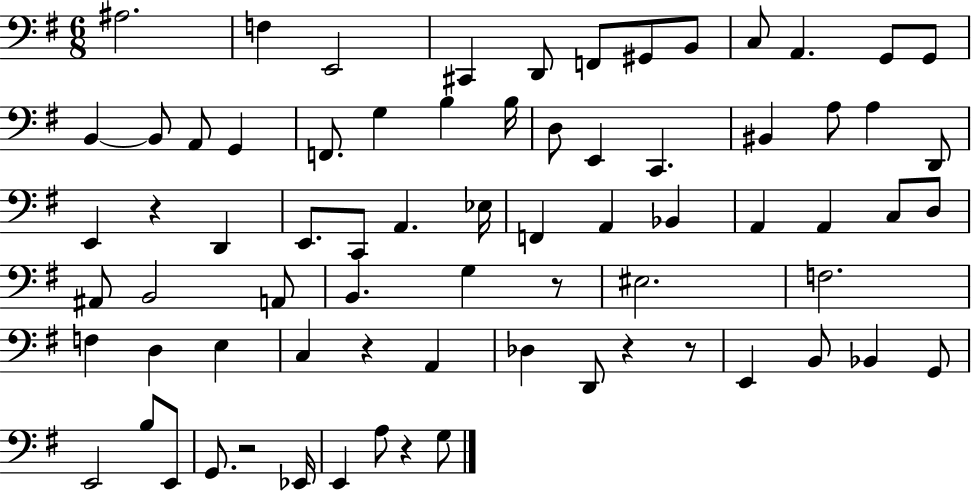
A#3/h. F3/q E2/h C#2/q D2/e F2/e G#2/e B2/e C3/e A2/q. G2/e G2/e B2/q B2/e A2/e G2/q F2/e. G3/q B3/q B3/s D3/e E2/q C2/q. B#2/q A3/e A3/q D2/e E2/q R/q D2/q E2/e. C2/e A2/q. Eb3/s F2/q A2/q Bb2/q A2/q A2/q C3/e D3/e A#2/e B2/h A2/e B2/q. G3/q R/e E#3/h. F3/h. F3/q D3/q E3/q C3/q R/q A2/q Db3/q D2/e R/q R/e E2/q B2/e Bb2/q G2/e E2/h B3/e E2/e G2/e. R/h Eb2/s E2/q A3/e R/q G3/e